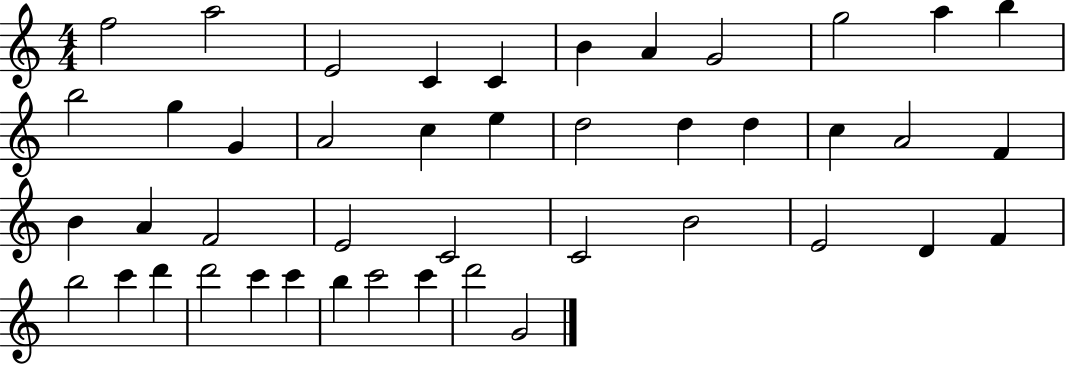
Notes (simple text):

F5/h A5/h E4/h C4/q C4/q B4/q A4/q G4/h G5/h A5/q B5/q B5/h G5/q G4/q A4/h C5/q E5/q D5/h D5/q D5/q C5/q A4/h F4/q B4/q A4/q F4/h E4/h C4/h C4/h B4/h E4/h D4/q F4/q B5/h C6/q D6/q D6/h C6/q C6/q B5/q C6/h C6/q D6/h G4/h